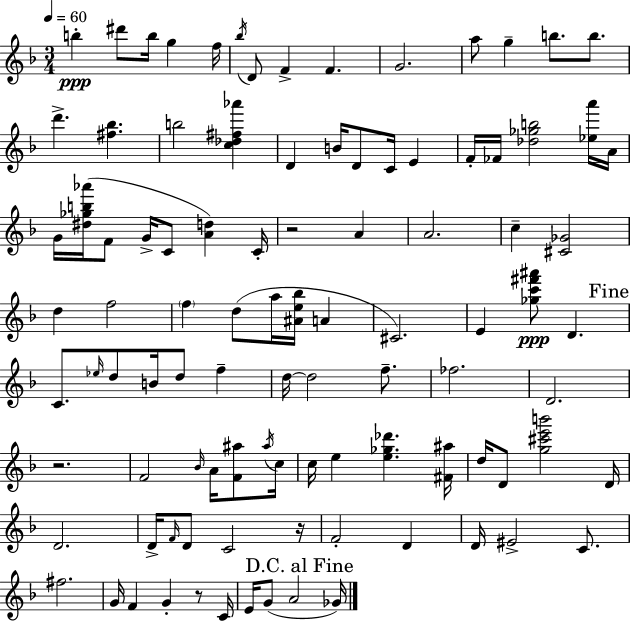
{
  \clef treble
  \numericTimeSignature
  \time 3/4
  \key d \minor
  \tempo 4 = 60
  b''4-.\ppp dis'''8 b''16 g''4 f''16 | \acciaccatura { bes''16 } d'8 f'4-> f'4. | g'2. | a''8 g''4-- b''8. b''8. | \break d'''4.-> <fis'' bes''>4. | b''2 <c'' des'' fis'' aes'''>4 | d'4 b'16 d'8 c'16 e'4 | f'16-. fes'16 <des'' ges'' b''>2 <ees'' a'''>16 a'16 | \break g'16 <dis'' ges'' b'' aes'''>16( f'8 g'16-> c'8 <a' d''>4) c'16-. | r2 a'4 | a'2. | c''4-- <cis' ges'>2 | \break d''4 f''2 | \parenthesize f''4 d''8( a''16 <ais' e'' bes''>16 a'4 | cis'2.) | e'4 <ges'' c''' fis''' ais'''>8\ppp d'4. | \break \once \override Score.RehearsalMark.break-visibility = #begin-of-line-invisible \once \override Score.RehearsalMark.self-alignment-X = #RIGHT \mark "Fine" c'8. \grace { ees''16 } d''8 b'16 d''8 f''4-- | d''16~ d''2 f''8.-- | fes''2. | d'2. | \break r2. | f'2 \grace { bes'16 } a'16 <f' ais''>8 \acciaccatura { ais''16 } c''16 | c''16 e''4 <e'' ges'' des'''>4. <fis' ais''>16 | d''16 d'8 <g'' cis''' e''' b'''>2 d'16 | \break d'2. | d'16-> \grace { f'16 } d'8 c'2 r16 | f'2-. d'4 | d'16 eis'2-> c'8. | \break fis''2. | g'16 f'4 g'4-. r8 c'16 | e'16 g'8( a'2 ges'16) | \once \override Score.RehearsalMark.break-visibility = #begin-of-line-invisible \once \override Score.RehearsalMark.self-alignment-X = #RIGHT \mark "D.C. al Fine" \bar "|."
}